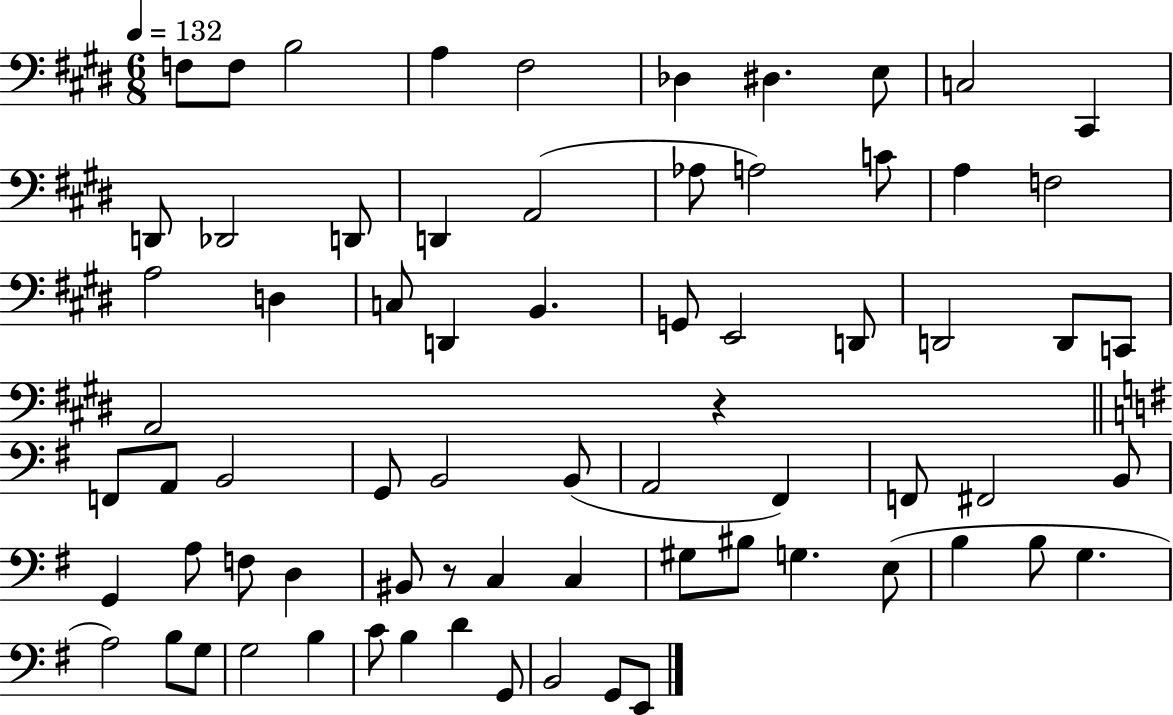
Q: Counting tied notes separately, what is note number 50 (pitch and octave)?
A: C3